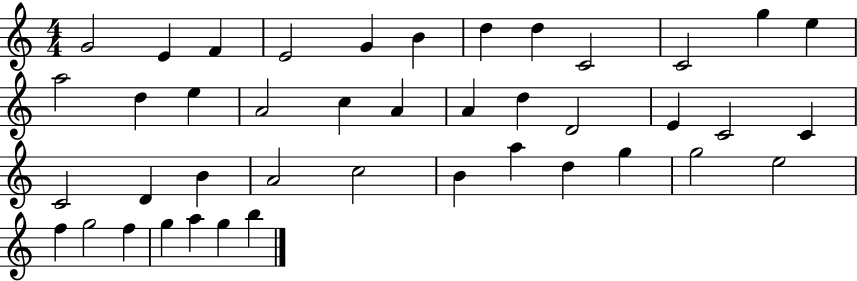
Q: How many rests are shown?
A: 0